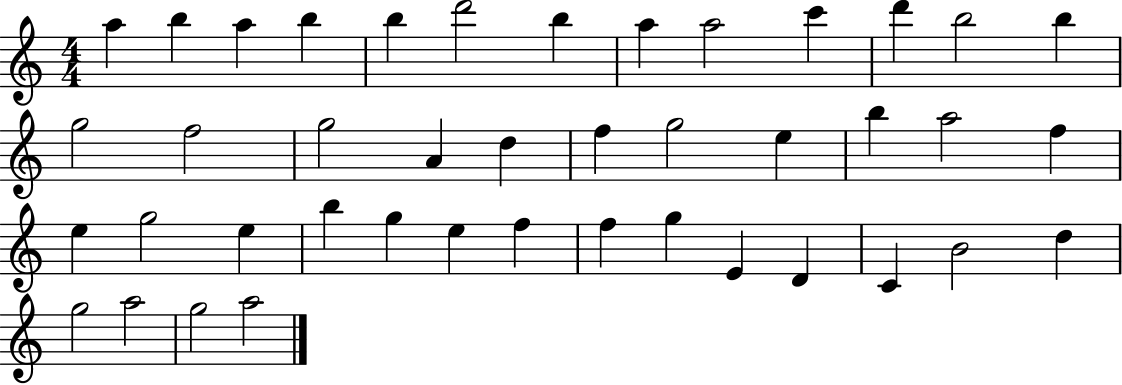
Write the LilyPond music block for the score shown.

{
  \clef treble
  \numericTimeSignature
  \time 4/4
  \key c \major
  a''4 b''4 a''4 b''4 | b''4 d'''2 b''4 | a''4 a''2 c'''4 | d'''4 b''2 b''4 | \break g''2 f''2 | g''2 a'4 d''4 | f''4 g''2 e''4 | b''4 a''2 f''4 | \break e''4 g''2 e''4 | b''4 g''4 e''4 f''4 | f''4 g''4 e'4 d'4 | c'4 b'2 d''4 | \break g''2 a''2 | g''2 a''2 | \bar "|."
}